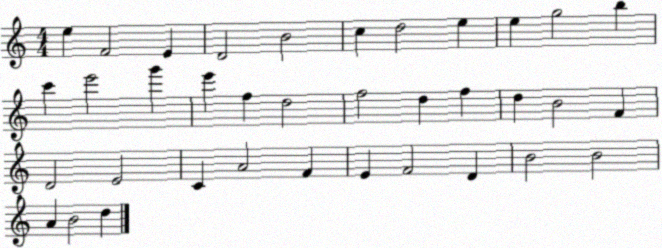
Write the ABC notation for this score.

X:1
T:
M:4/4
L:1/8
K:C
e2 F4 E2 | D4 B4 | c2 d4 e2 | e2 g4 b2 |
c'2 e'4 g'2 | e'2 f2 d4 | f4 d2 f2 | d2 B4 F2 |
D4 E4 | C2 A4 F2 | E2 F4 D2 | B4 B4 |
A2 B4 d2 |]